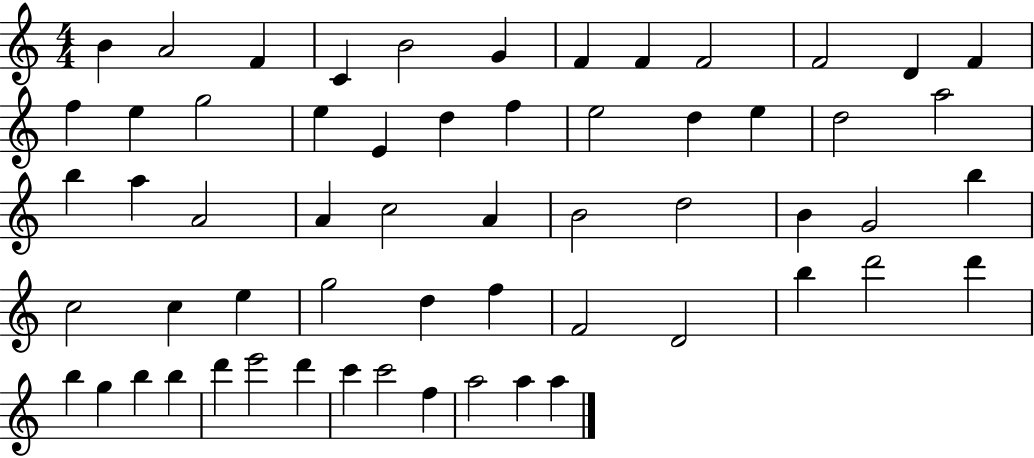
X:1
T:
M:4/4
L:1/8
K:C
B2 A4 F2 | C2 B4 G2 | F2 F2 F4 | F4 D2 F2 |
f2 e2 g4 | e2 E2 d2 f2 | e4 d2 e2 | d4 a4 |
b2 a2 A4 | A2 c4 A2 | B4 d4 | B2 G4 b2 |
c4 c2 e2 | g4 d2 f2 | F4 D4 | b2 d'4 d'2 |
b2 g2 b2 b2 | d'2 e'4 d'2 | c'2 c'4 f2 | a4 a2 a2 |]